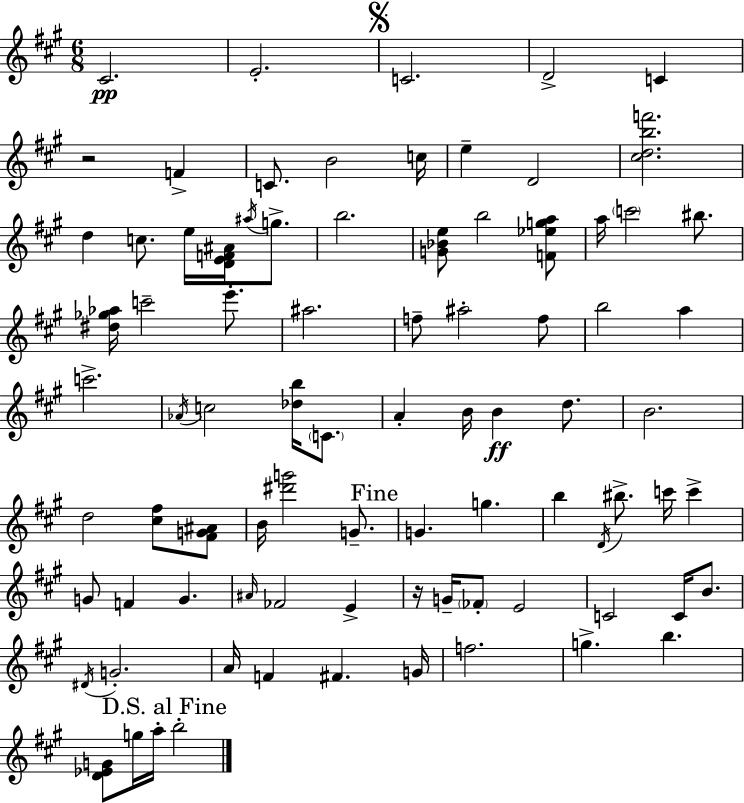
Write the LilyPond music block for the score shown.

{
  \clef treble
  \numericTimeSignature
  \time 6/8
  \key a \major
  cis'2.\pp | e'2.-. | \mark \markup { \musicglyph "scripts.segno" } c'2. | d'2-> c'4 | \break r2 f'4-> | c'8. b'2 c''16 | e''4-- d'2 | <cis'' d'' b'' f'''>2. | \break d''4 c''8. e''16 <d' e' f' ais'>16 \acciaccatura { ais''16 } g''8.-> | b''2. | <g' bes' e''>8 b''2 <f' ees'' g'' a''>8 | a''16 \parenthesize c'''2 bis''8. | \break <dis'' ges'' aes''>16 c'''2-- e'''8.-. | ais''2. | f''8-- ais''2-. f''8 | b''2 a''4 | \break c'''2.-> | \acciaccatura { aes'16 } c''2 <des'' b''>16 \parenthesize c'8. | a'4-. b'16 b'4\ff d''8. | b'2. | \break d''2 <cis'' fis''>8 <fis' g' ais'>8 | b'16 <dis''' g'''>2 g'8.-- | \once \override Score.RehearsalMark.break-visibility = #begin-of-line-invisible \once \override Score.RehearsalMark.self-alignment-X = #RIGHT \mark "Fine" g'4. g''4. | b''4 \acciaccatura { d'16 } bis''8.-> c'''16 c'''4-> | \break g'8 f'4 g'4. | \grace { ais'16 } fes'2 e'4-> | r16 g'16-- \parenthesize fes'8-. e'2 | c'2 c'16 b'8. | \break \acciaccatura { dis'16 } g'2.-. | a'16 f'4 fis'4. g'16 | f''2. | g''4.-> b''4. | \break <d' ees' g'>8 g''16 a''16-. b''2-. | \once \override Score.RehearsalMark.break-visibility = #begin-of-line-invisible \once \override Score.RehearsalMark.self-alignment-X = #RIGHT \mark "D.S. al Fine" \bar "|."
}